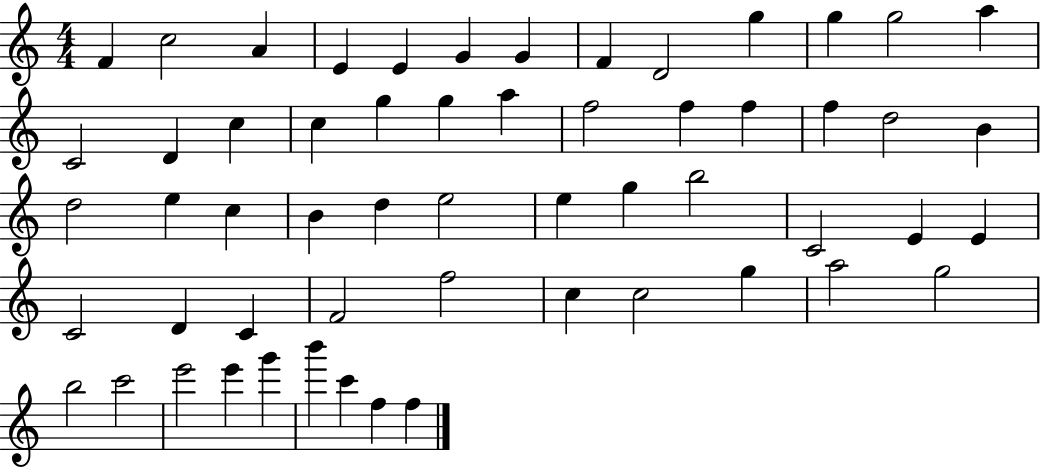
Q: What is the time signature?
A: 4/4